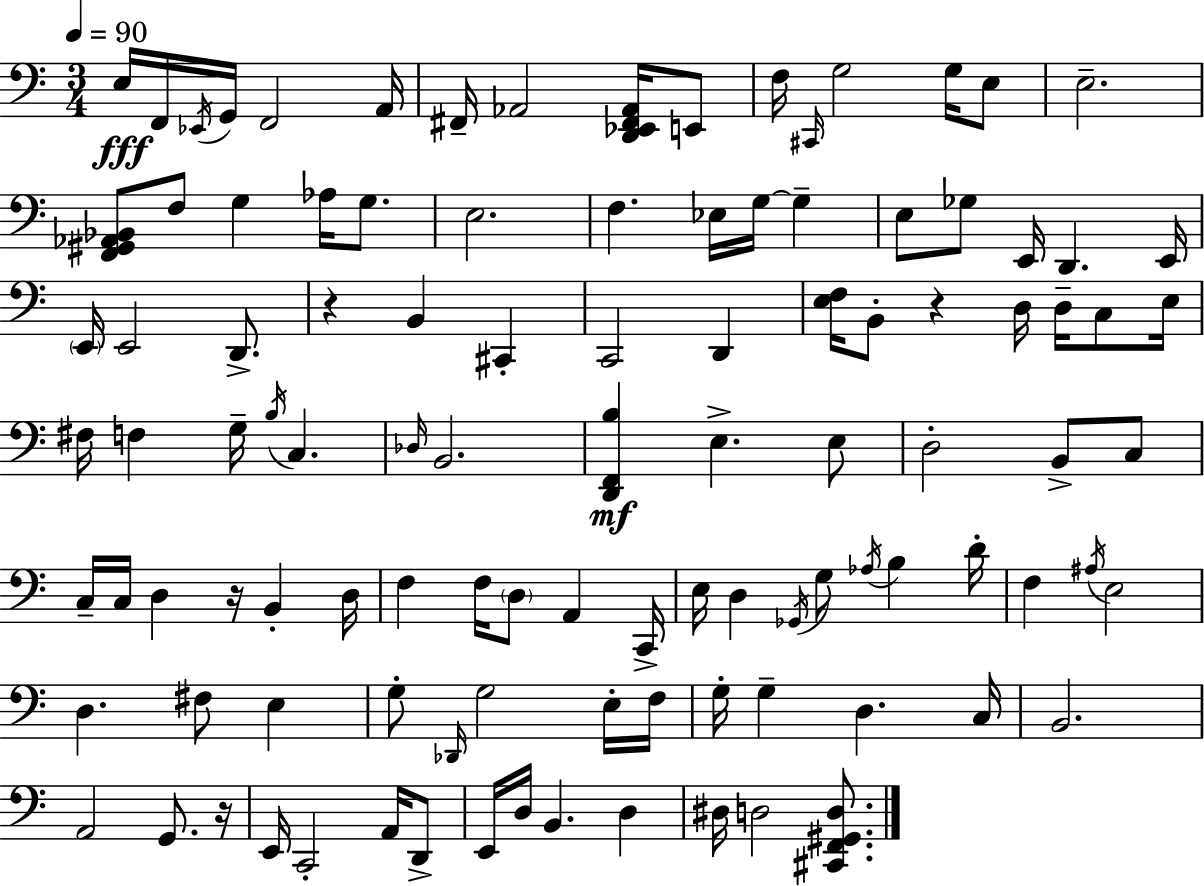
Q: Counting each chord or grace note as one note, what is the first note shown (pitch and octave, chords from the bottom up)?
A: E3